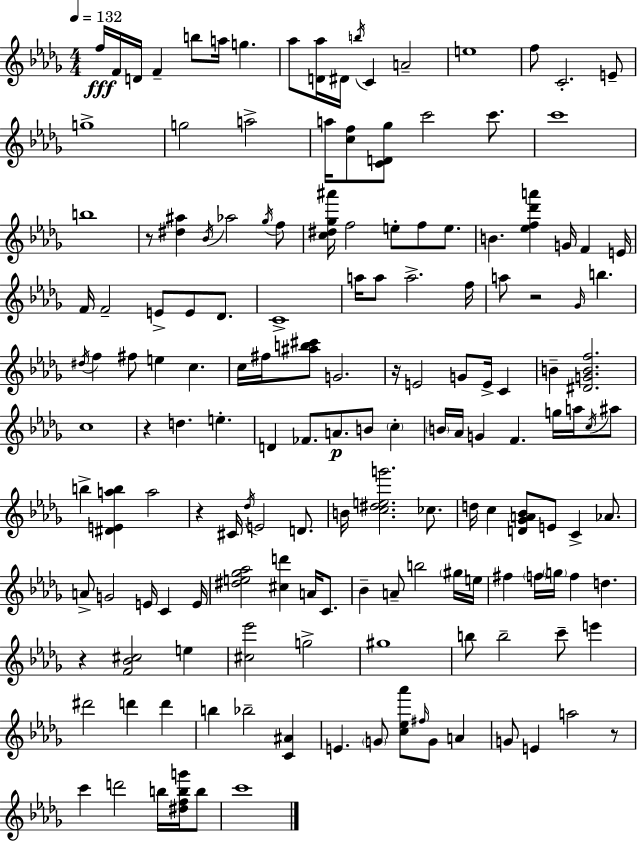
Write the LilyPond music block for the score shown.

{
  \clef treble
  \numericTimeSignature
  \time 4/4
  \key bes \minor
  \tempo 4 = 132
  f''16\fff f'16 d'16 f'4-- b''8 a''16 g''4. | aes''8 <d' aes''>16 dis'16 \acciaccatura { b''16 } c'4 a'2-- | e''1 | f''8 c'2.-. e'8-- | \break g''1-> | g''2 a''2-> | a''16 <c'' f''>8 <c' d' ges''>8 c'''2 c'''8. | c'''1 | \break b''1 | r8 <dis'' ais''>4 \acciaccatura { bes'16 } aes''2 \acciaccatura { ges''16 } f''8 | <c'' dis'' ges'' ais'''>16 f''2 e''8-. f''8 e''8. | b'4. <ees'' f'' des''' a'''>4 g'16 f'4 e'16 | \break f'16 f'2-- e'8-> e'8 des'8. | c'1-> | a''16 a''8 a''2.-> f''16 | a''8 r2 \grace { ges'16 } b''4. | \break \acciaccatura { dis''16 } f''4 fis''8 e''4 c''4. | c''16 fis''16 <ais'' b'' cis'''>8 g'2. | r16 e'2 g'8 e'16-> c'4 | b'4-- <dis' g' b' f''>2. | \break c''1 | r4 d''4. e''4.-. | d'4 fes'8. a'8.\p b'8 \parenthesize c''4-. | \parenthesize b'16 aes'16 g'4 f'4. g''16 a''16 \acciaccatura { c''16 } ais''8 | \break b''4-> <dis' e' a'' b''>4 a''2 | r4 cis'16 \acciaccatura { des''16 } e'2 d'8. | b'16 <c'' dis'' e'' g'''>2. ces''8. | d''16 c''4 <d' ges' a' bes'>8 e'8 c'4-> aes'8. | \break a'8-> g'2 e'16 c'4 e'16 | <dis'' e'' ges'' aes''>2 <cis'' d'''>4 a'16 c'8. | bes'4-- a'8-- b''2 \parenthesize gis''16 e''16 | fis''4 \parenthesize f''16 \parenthesize g''16 f''4 d''4. | \break r4 <f' bes' cis''>2 e''4 | <cis'' ees'''>2 g''2-> | gis''1 | b''8 b''2-- c'''8-- e'''4 | \break dis'''2 d'''4 d'''4 | b''4 bes''2-- <c' ais'>4 | e'4. \parenthesize g'8 <c'' ees'' aes'''>8 \grace { fis''16 } g'8 a'4 | g'8 e'4 a''2 r8 | \break c'''4 d'''2 b''16 <dis'' f'' b'' g'''>16 b''8 | c'''1 | \bar "|."
}